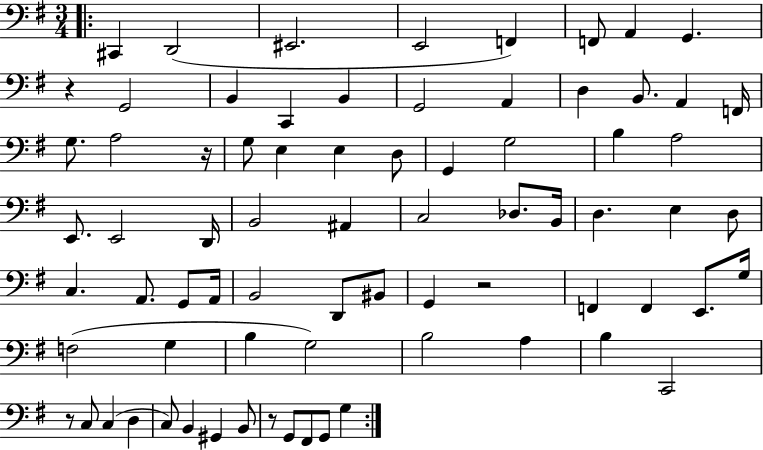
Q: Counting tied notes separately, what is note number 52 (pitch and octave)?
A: F3